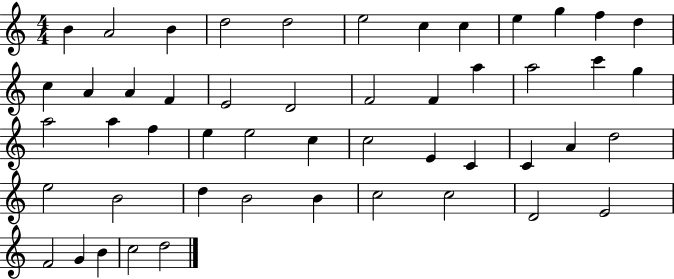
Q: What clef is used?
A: treble